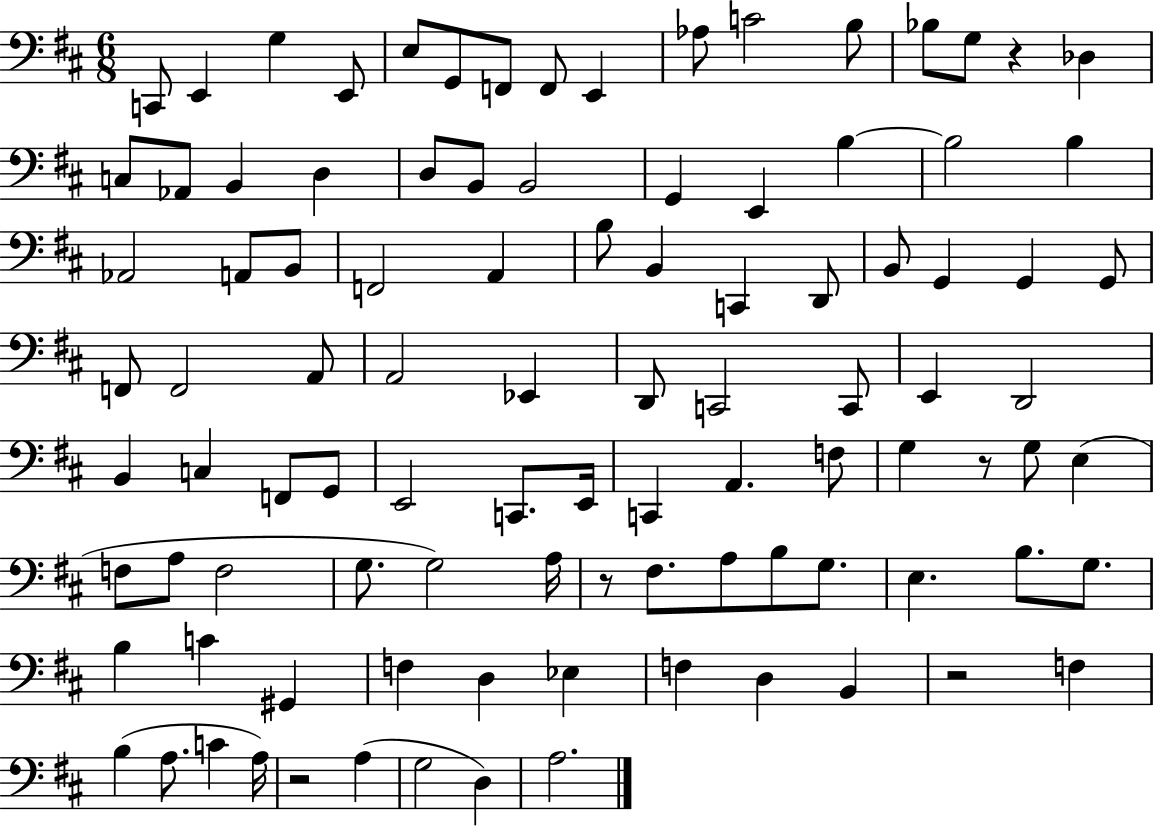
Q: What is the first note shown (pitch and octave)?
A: C2